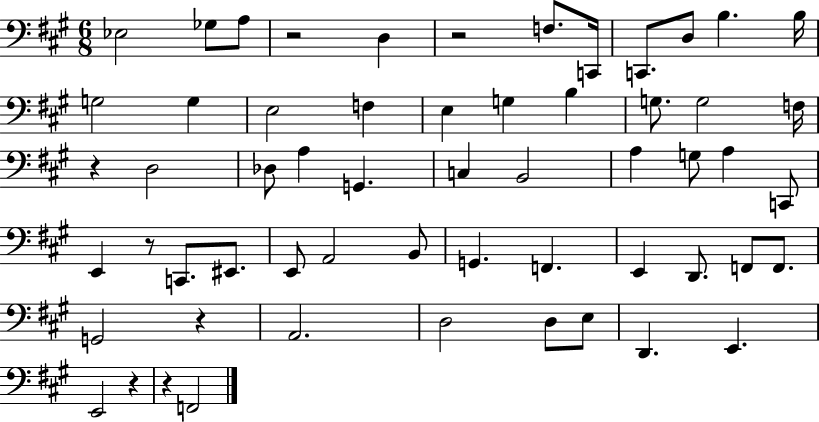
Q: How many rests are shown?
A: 7